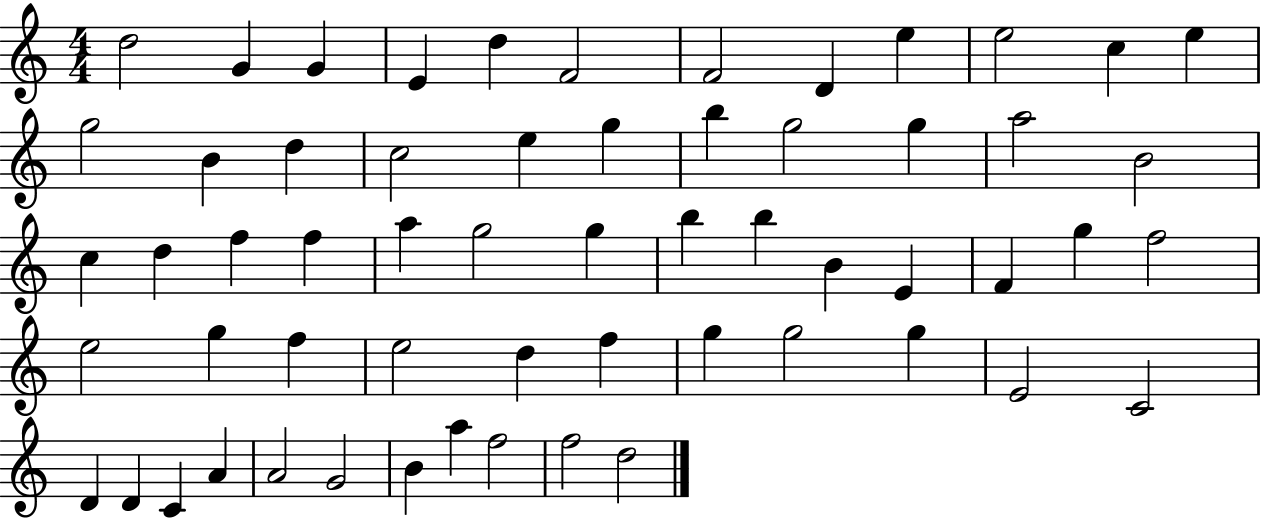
X:1
T:
M:4/4
L:1/8
K:C
d4 G2 G2 | E2 d2 F4 | F4 D2 e2 | e4 c2 e2 |
g4 B2 d2 | c4 e2 g2 | b2 g4 g2 | a4 B4 |
c2 d2 f2 f2 | a2 g4 g2 | b2 b2 B2 E2 | F2 g2 f4 |
e4 g2 f2 | e4 d2 f2 | g2 g4 g2 | E4 C4 |
D2 D2 C2 A2 | A4 G4 | B2 a2 f4 | f4 d4 |]